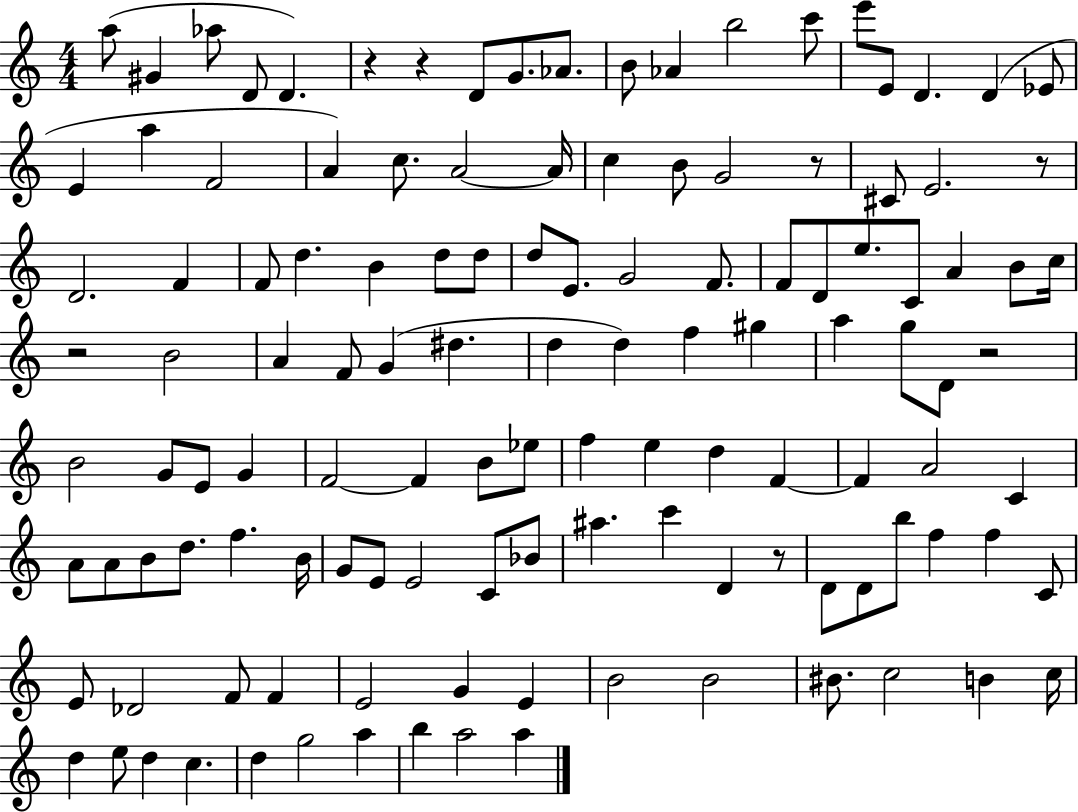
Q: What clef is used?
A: treble